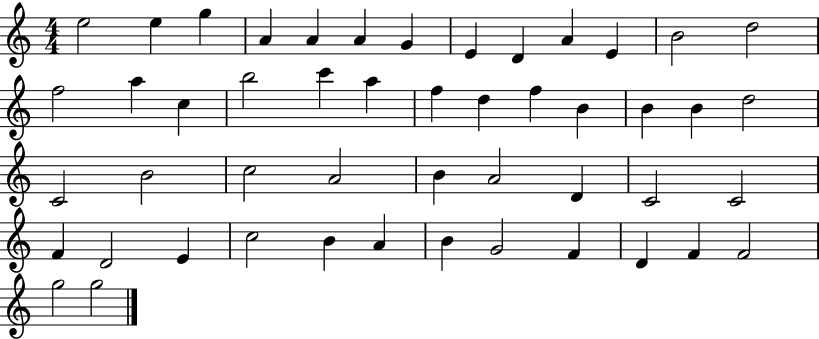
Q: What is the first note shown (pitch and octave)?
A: E5